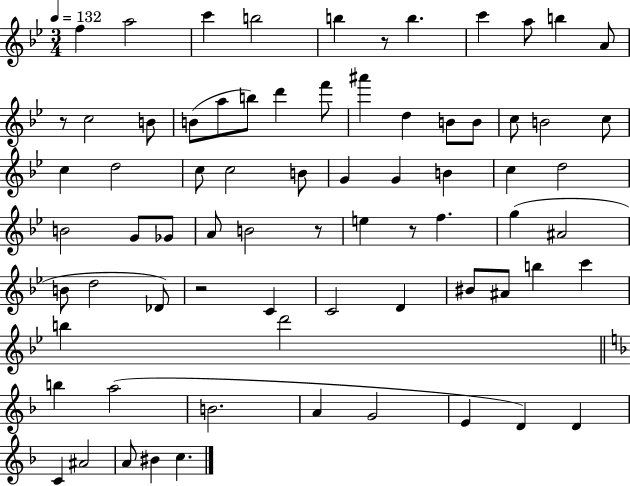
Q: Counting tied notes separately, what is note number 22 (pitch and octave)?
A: C5